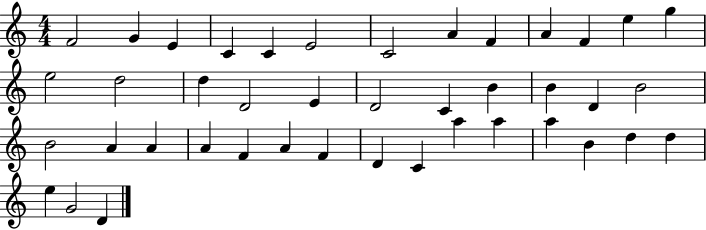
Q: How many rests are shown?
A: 0